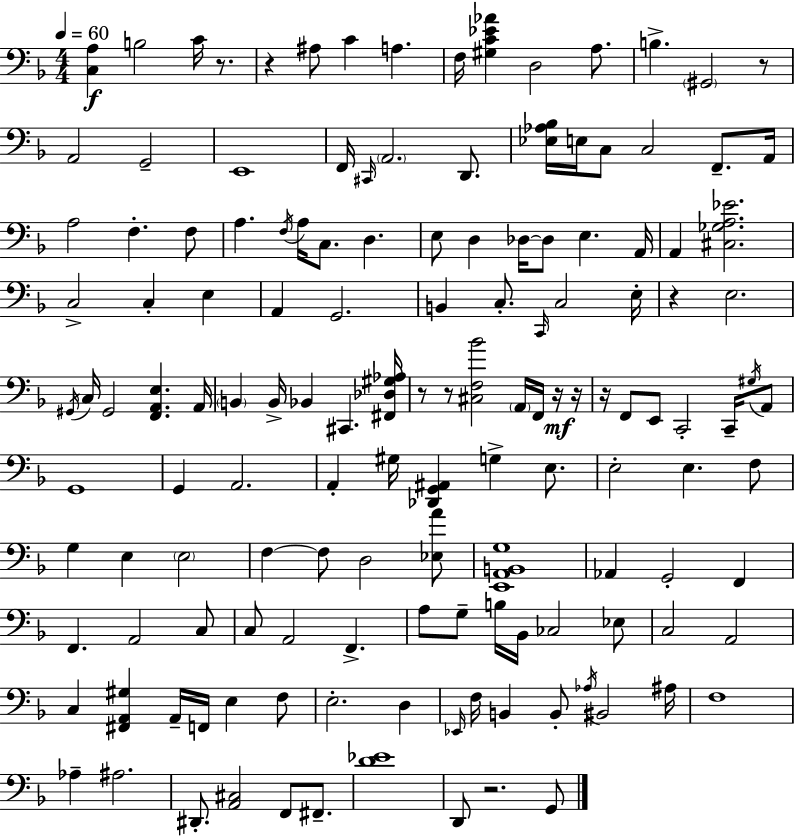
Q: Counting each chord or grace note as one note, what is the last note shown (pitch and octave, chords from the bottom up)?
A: G2